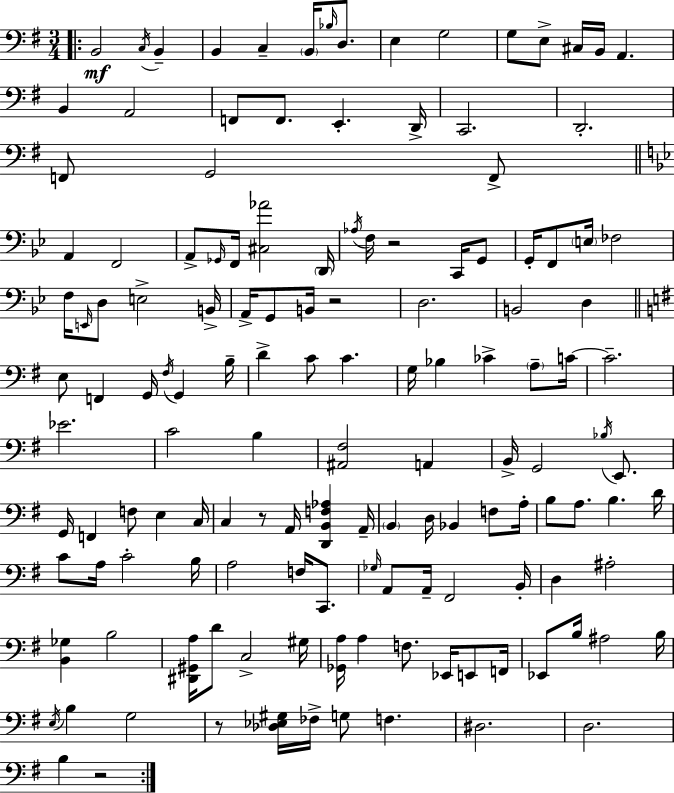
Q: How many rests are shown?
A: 5